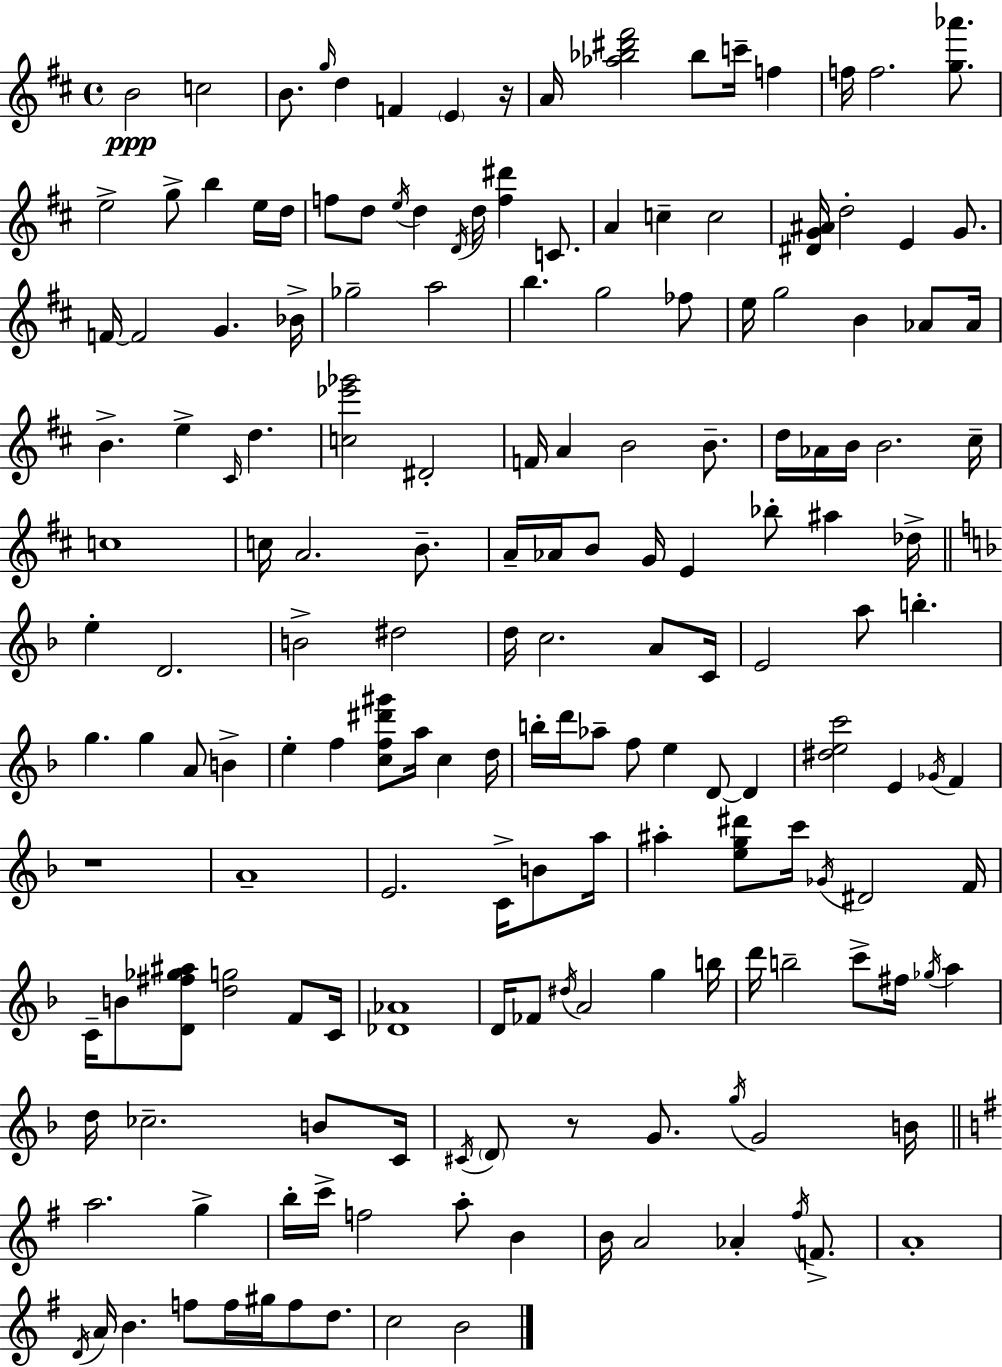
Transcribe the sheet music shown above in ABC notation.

X:1
T:
M:C
L:1/8
K:D
!ppp!B4 =c4 | B3/2 {g/2} d2 =F2 E2 z/2 | A/2 [_a_b^d'f']4 _b !tenuto!=c'/2 =f2 | =f/2 =f6 [g_a']3/2 |
!accent!e4 !accent!g b2 e/2 d/2 | =f d {/e/2} d2 {/D/2} d/2 [=f^d']2 =C3/2 | A2 !tenuto!=c2 =c4 | [^DG^A]/2 .=d4 E2 G3/2 |
=F/2- =F4 G3 !accent!_B/2 | !tenuto!_g4 a4 | b3 g4 _f | e/2 g4 B2 _A _A/2 |
!accent!B3 !accent!e2 {C/2} d3 | [=c_e'_g']4 .^D4 | =F/2 A2 B4 !tenuto!B3/2 | d/2 _A/2 B/2 B6 !tenuto!c/2 |
=c8 | =c/2 A6 !tenuto!B3/2 | !tenuto!A/2 _A/2 B G/2 E2 ._b ^a2 !accent!_d/2 ||
K:F
.e2 D6 | !accent!=B4 ^d4 | d/2 c6 A C/2 | E4 a .=b3 |
g3 g2 A !accent!=B2 | .e2 f2 [cf^d'^g'] a/2 c2 =d/2 | .=b/2 d'/2 !tenuto!_a f e2 D- D2 | [^dec']4 E2 {/_G/2} F2 |
z8 | !tenuto!A8 | E6 !accent!C/2 =B a/2 | .^a2 [eg^d'] c'/2 {/_G/2} ^D4 F/2 |
!tenuto!C/2 =B [D^f_g^a] [d=g]4 =F C/2 | [_D_A]8 | D/2 _F {/^d/2} A4 g2 =b/2 | d'/2 !tenuto!=b4 !accent!c' ^f/2 {/_g/2} a2 |
d/2 !tenuto!_c6 =B =C/2 | {/^C/2} D z G3/2 {/g/2} G4 =B/2 ||
K:G
a6 !accent!g2 | .b/2 !accent!c'/2 =f4 .a B2 | B/2 A4 ._A2 {/f/2} !accent!=F3/2 | .A8 |
{/D/2} A/2 B3 =f =f/2 ^g/2 =f d3/2 | c4 B4 |]